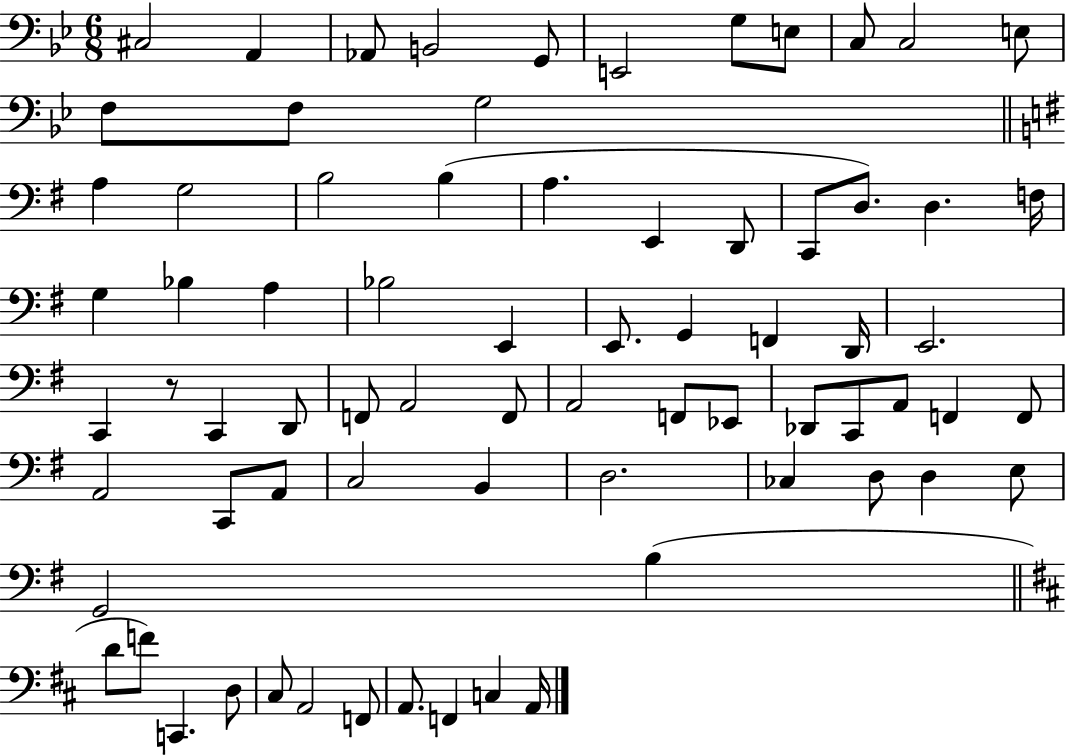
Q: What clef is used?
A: bass